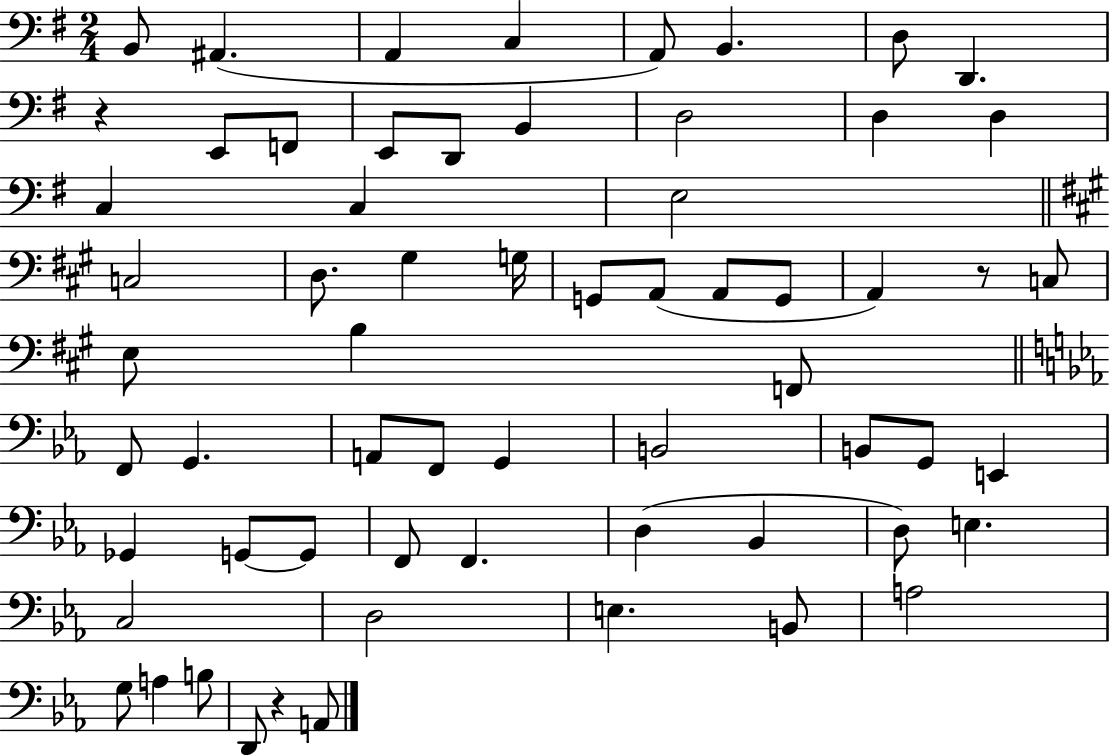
X:1
T:
M:2/4
L:1/8
K:G clef=bass
B,, (^A,,3 | A,,2 C,2 | A,,) B,,3 | D, D,,3 |
z2 E,, =F,, | E,, D,, B,,2 | D,4 | D,2 D,2 |
C,2 C,2 | E,4 ||
K:A clef=bass
=C,4 | D,3/2 G,2 =G,/2 | =G,, (A,, A,, =G,, | A,,2) z =C, |
E, B,2 =F,, ||
K:Eb clef=bass
F,, G,,3 | =A,, F,, G,,2 | =B,,4 | =B,, G,, =E,,2 |
_G,,2 =G,,- =G,, | F,, F,,3 | (D,2 B,,2 | D,) =E,3 |
C,4 | D,4 | =E,3 =B,, | =A,4 |
G, =A,2 =B, | D,, z2 =A,, |]